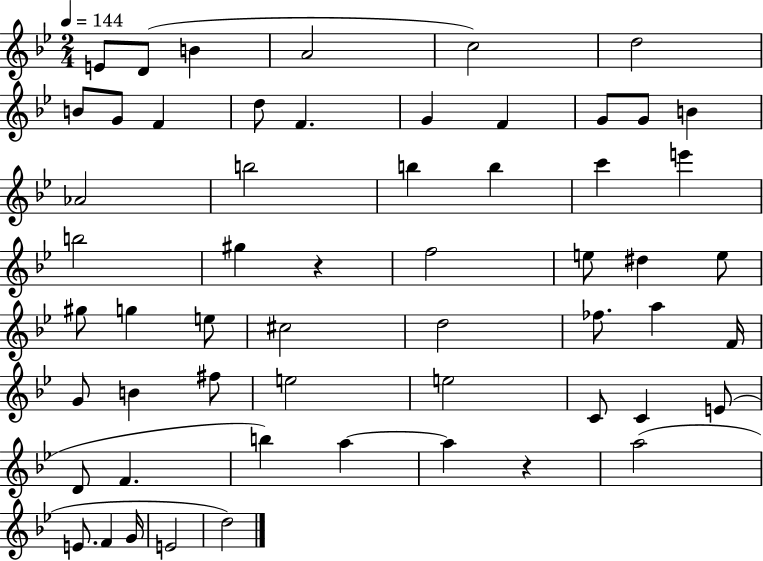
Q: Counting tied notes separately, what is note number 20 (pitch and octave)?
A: B5